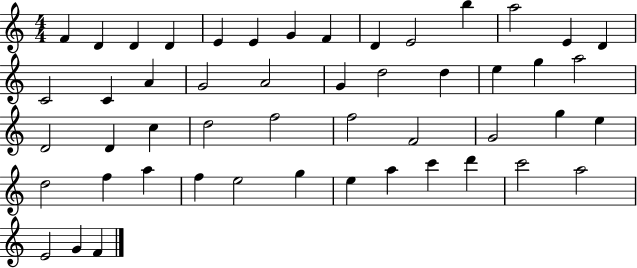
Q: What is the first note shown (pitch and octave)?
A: F4